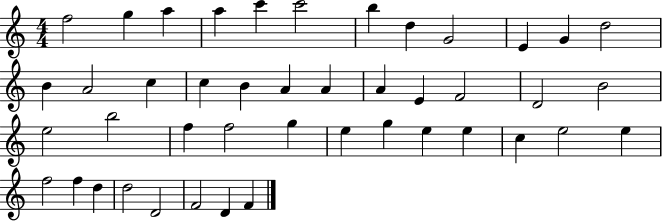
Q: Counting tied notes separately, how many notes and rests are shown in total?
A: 44